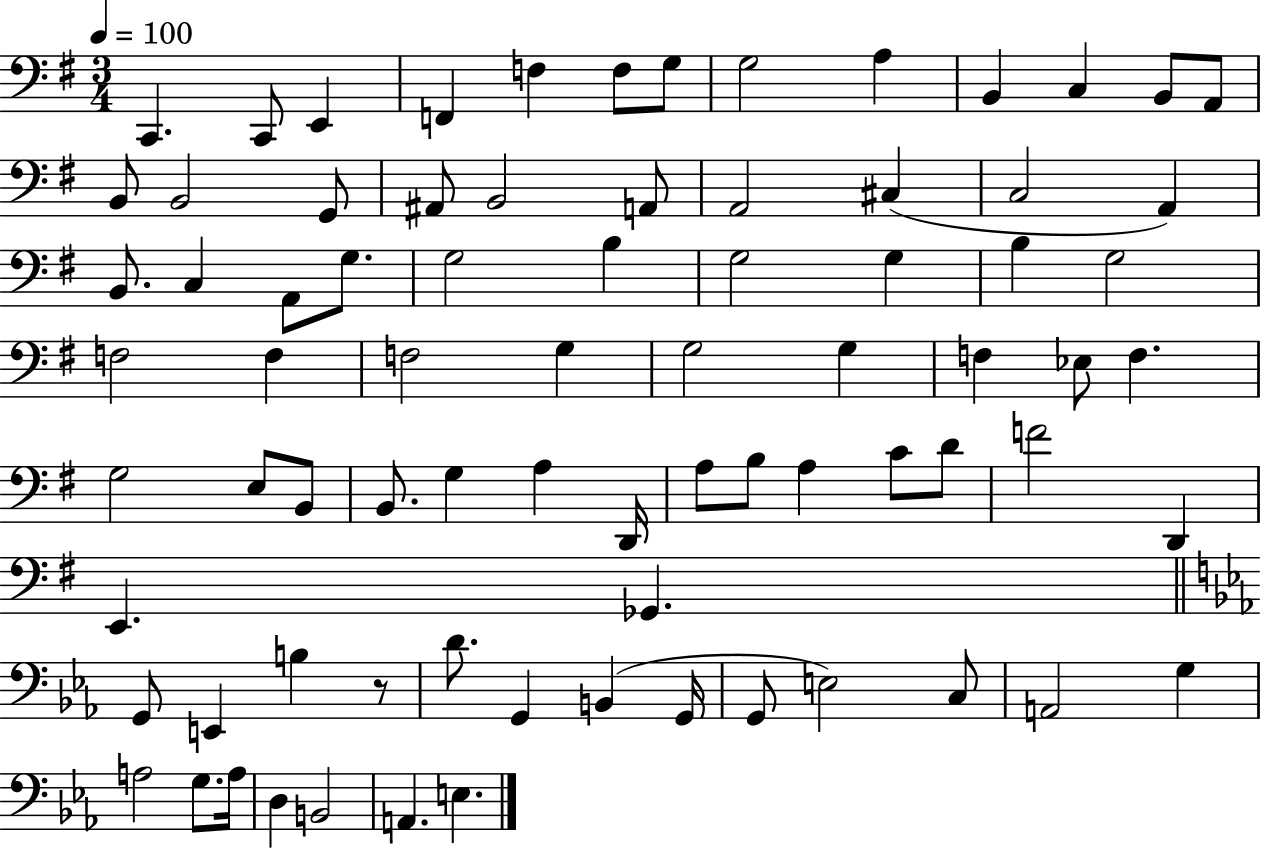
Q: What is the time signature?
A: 3/4